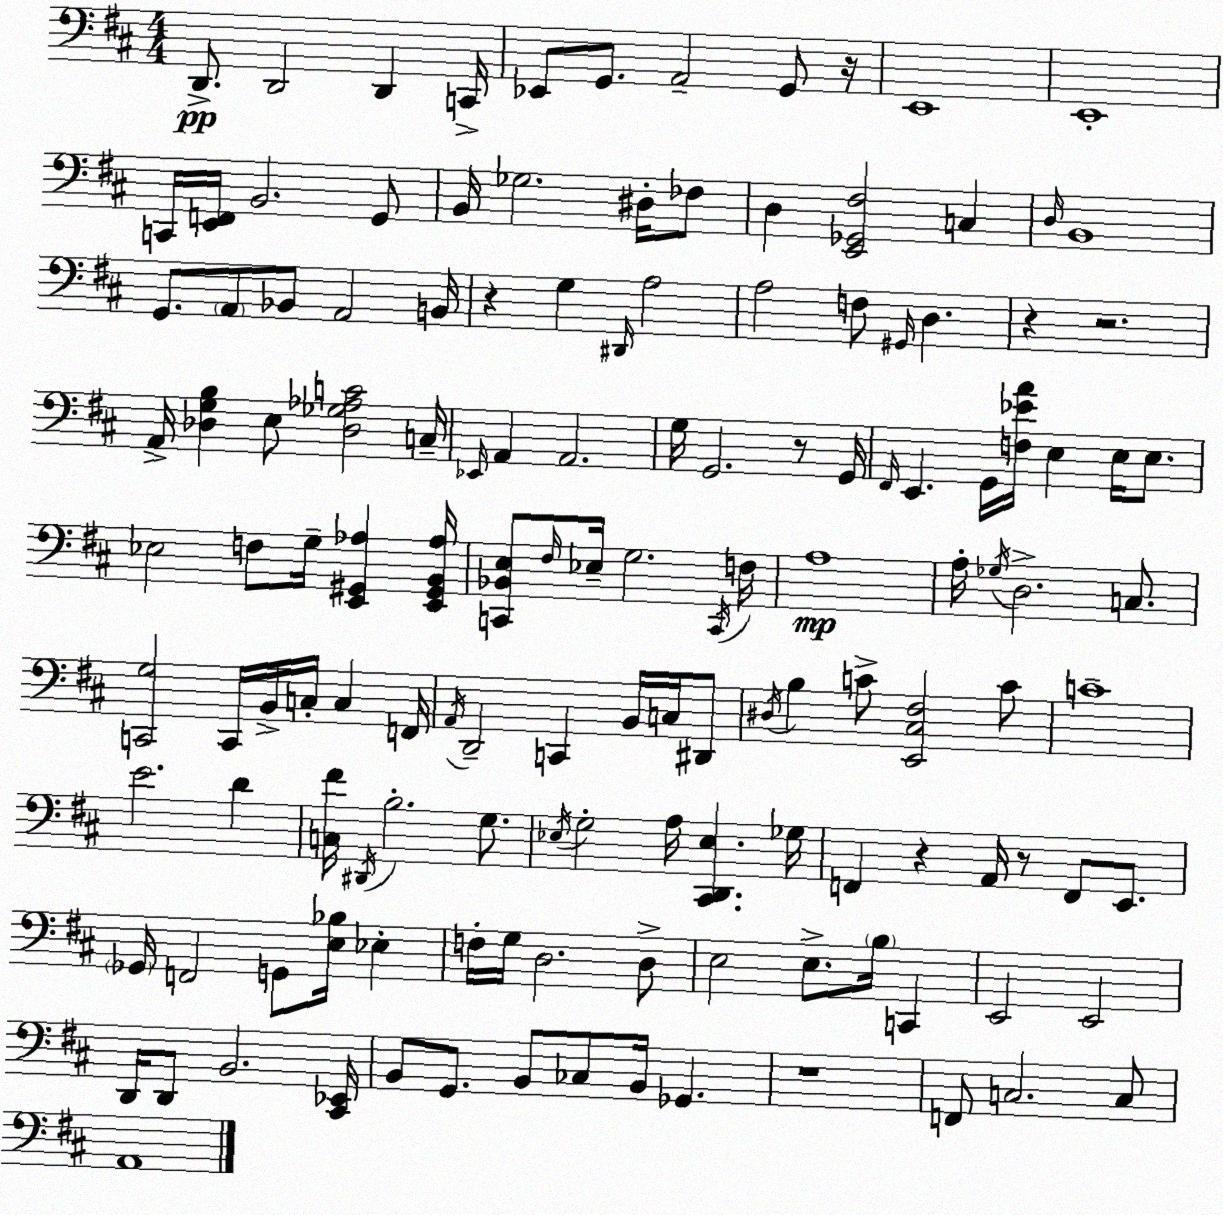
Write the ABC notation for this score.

X:1
T:
M:4/4
L:1/8
K:D clef=bass
!pp!!accent!D,,3/2 D,,4 D,,2 !accent!=C,,/2 | _E,, G,,3/2 !tenuto!A,,4 G,, z/2 | E,,8 | .E,,8 |
=C,,/2 [E,,=F,,]/2 B,,6 G,, | B,,/2 _G,6 .^D,/2 _F, | D,2 [E,,_G,,F,]4 =C,2 | {D,/2} B,,8 |
G,,3/2 A,, _B,, A,,4 =B,,/2 | z2 G,2 {^D,,/2} A,4 | A,4 =F, {^G,,/2} D,3 | z2 z6 |
!accent!A,,/2 [_D,G,B,]2 E, [_D,_G,_A,=C]4 !tenuto!=C,/2 | {_E,,/2} A,,2 A,,6 | G,/2 G,,6 z G,,/2 | {F,,/2} E,,3 G,,/2 [=F,_EA]/2 =E,2 =E,/2 =E,3/2 |
_E,4 =F, !tenuto!G,/2 [=E,,^G,,_A,]2 [=E,,^G,,B,,_A,]/2 | [=C,,_B,,E,] {F,/2} !tenuto!_E,/2 G,6 {/=C,,/2} =F,/2 | !mp!A,8 | .A,/2 {/_G,/2} !accent!D,6 =C,3/2 |
[=C,,G,]4 =C,,/2 !accent!B,,/2 .=C,/2 =C,2 =F,,/2 | {/A,,/2} !tenuto!D,,4 =C,,2 B,,/2 =C,/2 ^D,, | {/^D,/2} B,2 !accent!=C [E,,^C,F,]4 =C | !tenuto!=C8 |
E6 D2 | [=C,F]/2 {/^D,,/2} .B,6 G,3/2 | {/_E,/2} .G,4 A,/2 [C,,D,,_E,]3 _G,/2 | =F,,2 z2 A,,/2 z =F,, E,,3/2 |
_G,,/2 =F,,4 =G,, [E,_B,]/2 ._E,2 | .=F,/2 G,/2 D,6 !accent!D, | E,4 !accent!E,3/2 B,/2 =C,,2 | E,,4 E,,4 |
D,,/2 D,, B,,6 [C,,_E,,]/2 | B,, G,,3/2 B,, _C, B,,/2 _G,,3 | z8 | =F,, =C,6 =C, |
A,,8 |]